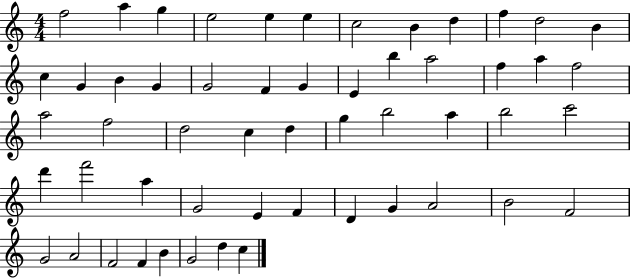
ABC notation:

X:1
T:
M:4/4
L:1/8
K:C
f4 a2 g2 | e4 e2 e2 | c4 B2 d2 | f2 d4 B2 |
c2 G2 B2 G2 | G4 F2 G2 | E2 b2 a4 | f2 a2 f4 |
a4 f4 | d4 c2 d2 | g2 b4 a2 | b4 c'4 |
d'2 f'4 a2 | G4 E2 F2 | D2 G2 A4 | B4 F4 |
G4 A4 | F4 F2 B2 | G4 d2 c2 |]